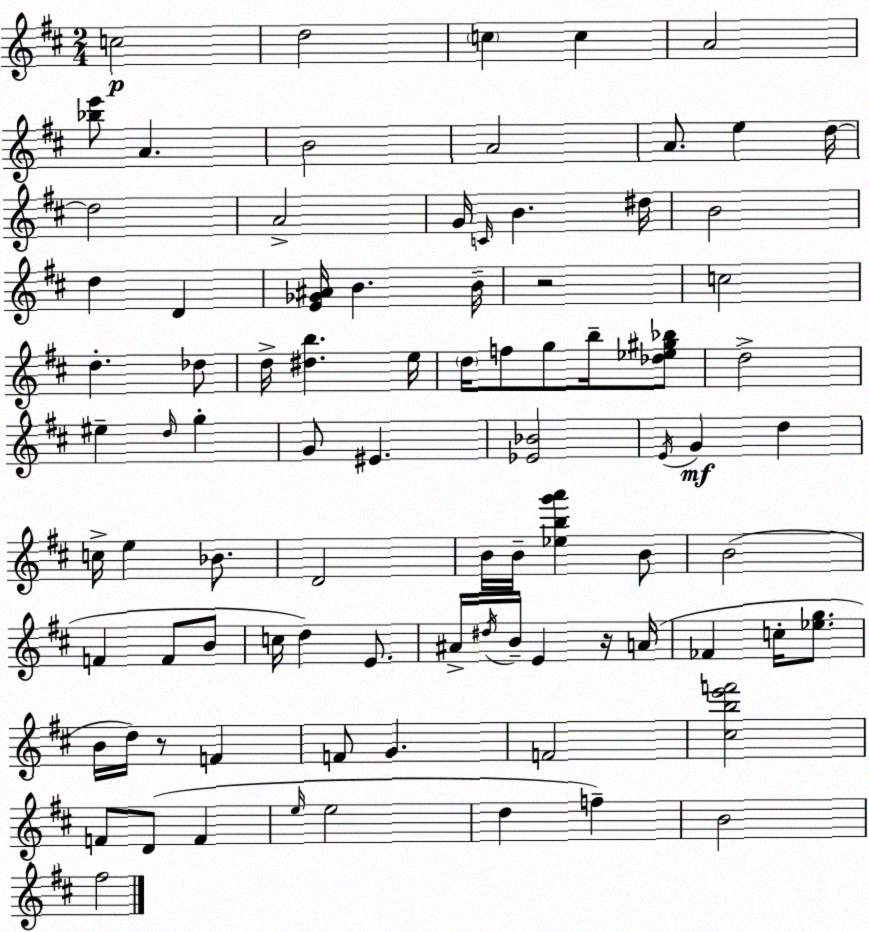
X:1
T:
M:2/4
L:1/8
K:D
!p!=c4 | d4 | =c2 =c2 | A4 |
[_be'] A3 | B4 | A4 | A3/2 e2 d/2- |
d4 | !accent!A4 | G/2 {=C/2} B3 ^d/2 | B4 |
d2 D2 | [E_G^A]/2 B3 !tenuto!B/2 | z4 | =c4 |
.d3 _d | !accent!d/2 [^db]3 e/2 | d/2 =f g !tenuto!b/2 [_d_e^g_b] | !accent!d4 |
!tenuto!^e2 {d/2} .g2 | G ^E3 | [_E_B]4 | {/E/2} !mf!G2 d2 |
!accent!=c/2 e2 _B3/2 | D4 | B/2 !tenuto!B/2 [_ebg'a']2 B | (B4 |
=F2 =F B | =c/2 d2) E3/2 | !accent!^A/2 {/^d/2} !tenuto!B/2 E2 z/2 (=A/2 | _F2 .=c/2 [_eg]3/2 |
B/2 d/2) z =F2 | =F G3 | =F4 | [cbe'=f']4 |
=F (D =F2 | {e/2} e4 | d2 !tenuto!=f2) | B4 |
f4 |]